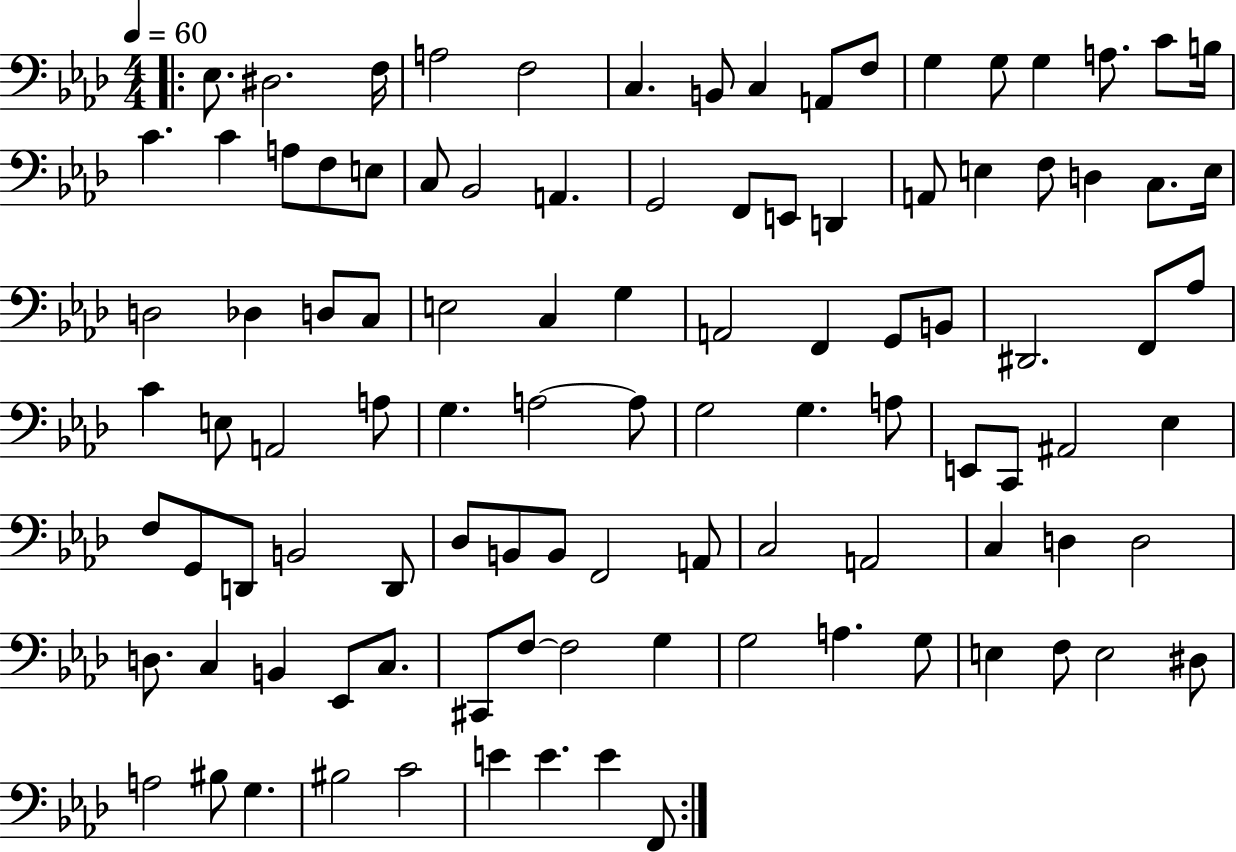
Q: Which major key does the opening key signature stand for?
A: Ab major